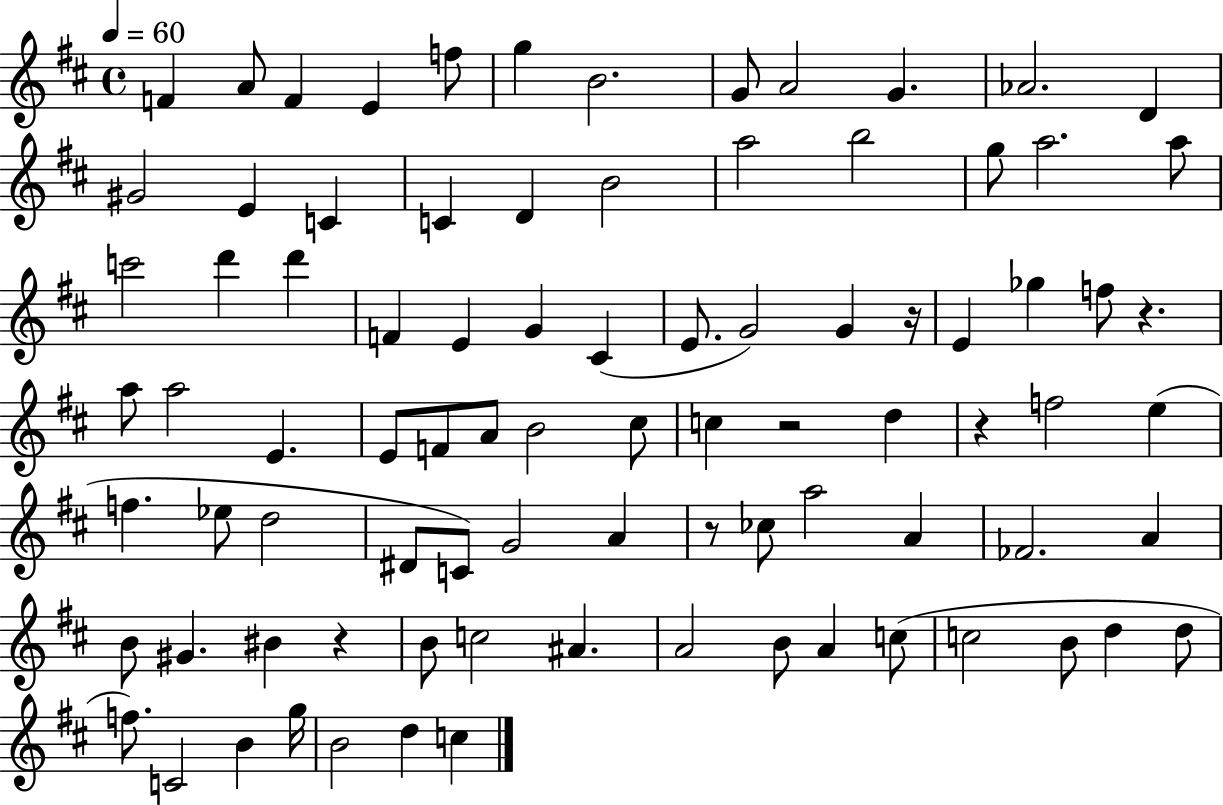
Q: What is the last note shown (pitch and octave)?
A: C5